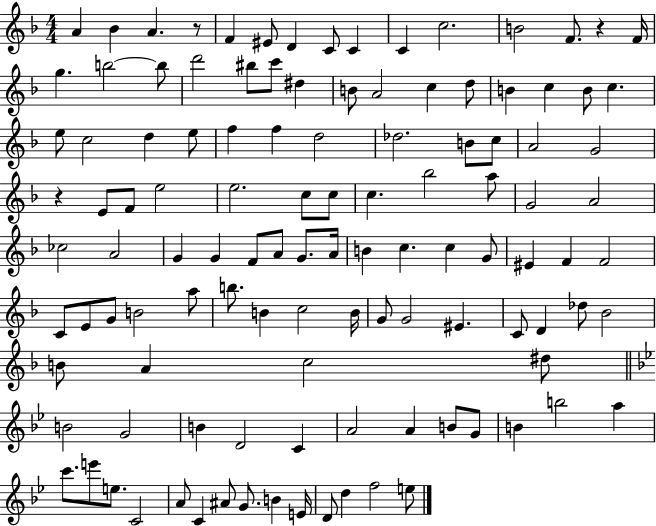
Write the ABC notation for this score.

X:1
T:
M:4/4
L:1/8
K:F
A2 B2 A3 z | F2 ^E D2 C C2 | C2 c6 | =B4 F3/2 z2 F/2 |
g3 =b4- =b | d'4 ^b c' ^d2 | =B A4 c2 d | =B2 c2 =B c3 |
e c4 d2 e | f2 f2 d4 | _d6 =B c | A4 G4 |
z2 E F e4 | e6 c c | c3 b4 a | G4 A4 |
_c4 A4 | G2 G2 F A G3/2 A/2 | =B2 c3 c2 G | ^E2 F2 F4 |
C E G =B4 a | =b3/2 =B2 c4 =B/2 | G G4 ^E3 | C D2 _d B4 |
=B A2 c4 ^d ||
K:Gm
=B4 G4 | =B2 D4 C2 | A4 A2 =B G | =B2 =b4 a2 |
c'3/2 =e' =e3/2 C4 | A C2 ^A G3/2 =B2 =E/2 | D d2 f4 =e |]